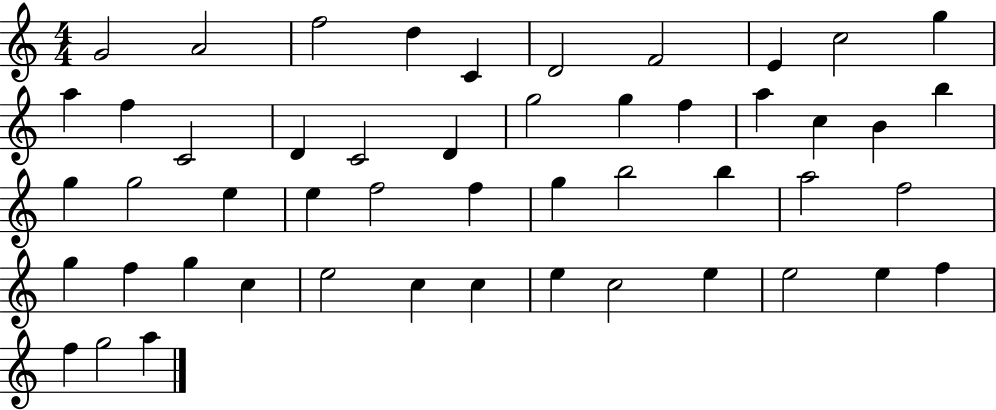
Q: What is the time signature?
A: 4/4